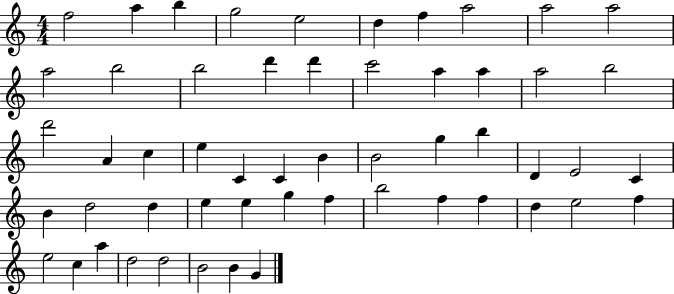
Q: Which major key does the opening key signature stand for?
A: C major